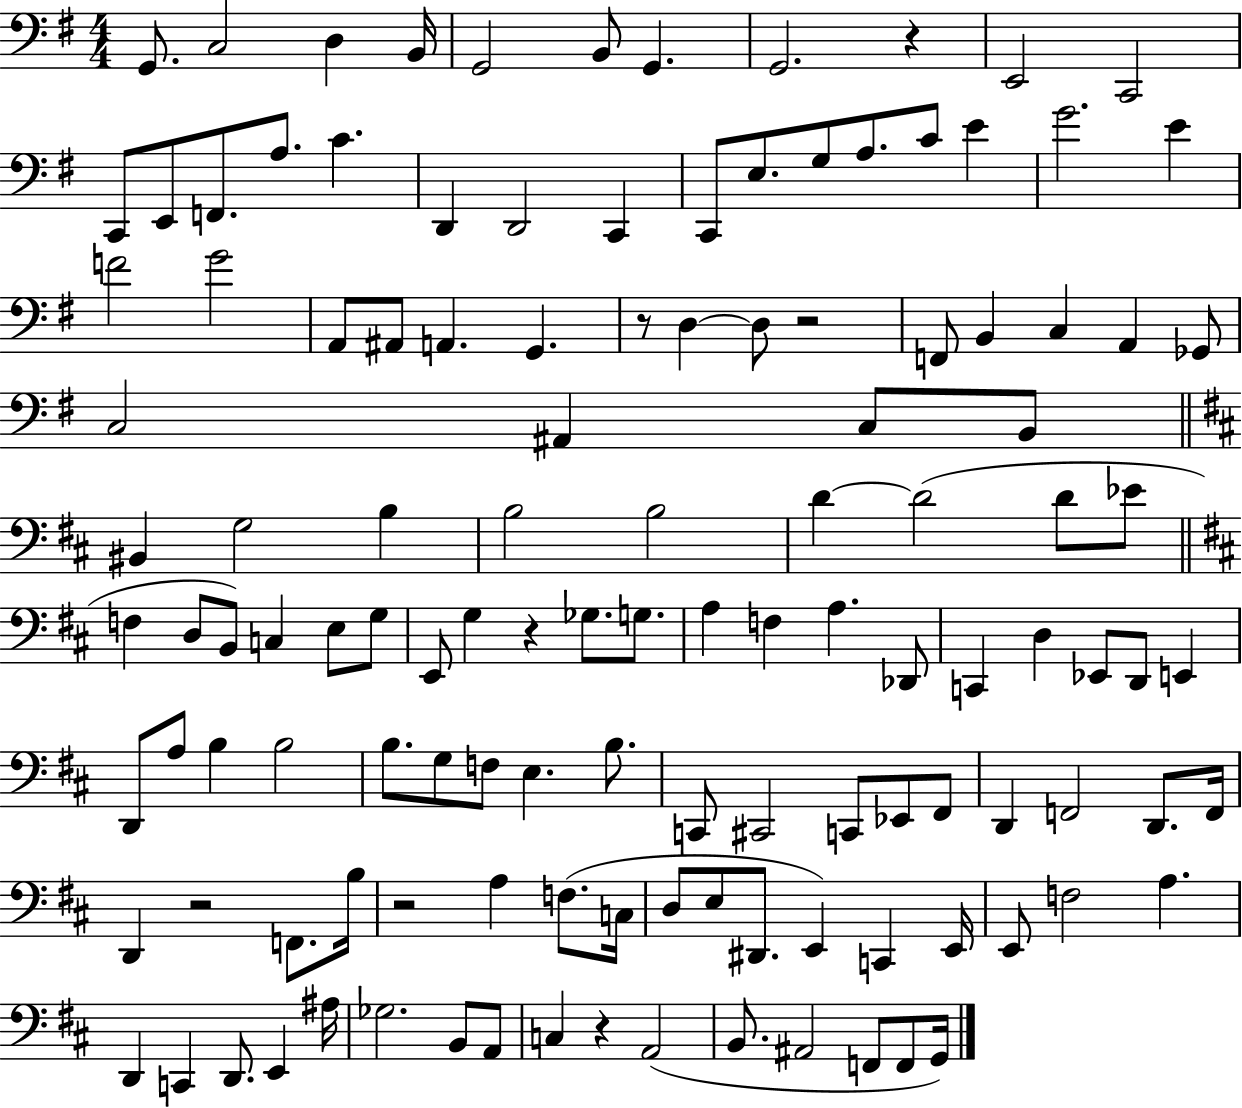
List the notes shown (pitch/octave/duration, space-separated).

G2/e. C3/h D3/q B2/s G2/h B2/e G2/q. G2/h. R/q E2/h C2/h C2/e E2/e F2/e. A3/e. C4/q. D2/q D2/h C2/q C2/e E3/e. G3/e A3/e. C4/e E4/q G4/h. E4/q F4/h G4/h A2/e A#2/e A2/q. G2/q. R/e D3/q D3/e R/h F2/e B2/q C3/q A2/q Gb2/e C3/h A#2/q C3/e B2/e B#2/q G3/h B3/q B3/h B3/h D4/q D4/h D4/e Eb4/e F3/q D3/e B2/e C3/q E3/e G3/e E2/e G3/q R/q Gb3/e. G3/e. A3/q F3/q A3/q. Db2/e C2/q D3/q Eb2/e D2/e E2/q D2/e A3/e B3/q B3/h B3/e. G3/e F3/e E3/q. B3/e. C2/e C#2/h C2/e Eb2/e F#2/e D2/q F2/h D2/e. F2/s D2/q R/h F2/e. B3/s R/h A3/q F3/e. C3/s D3/e E3/e D#2/e. E2/q C2/q E2/s E2/e F3/h A3/q. D2/q C2/q D2/e. E2/q A#3/s Gb3/h. B2/e A2/e C3/q R/q A2/h B2/e. A#2/h F2/e F2/e G2/s